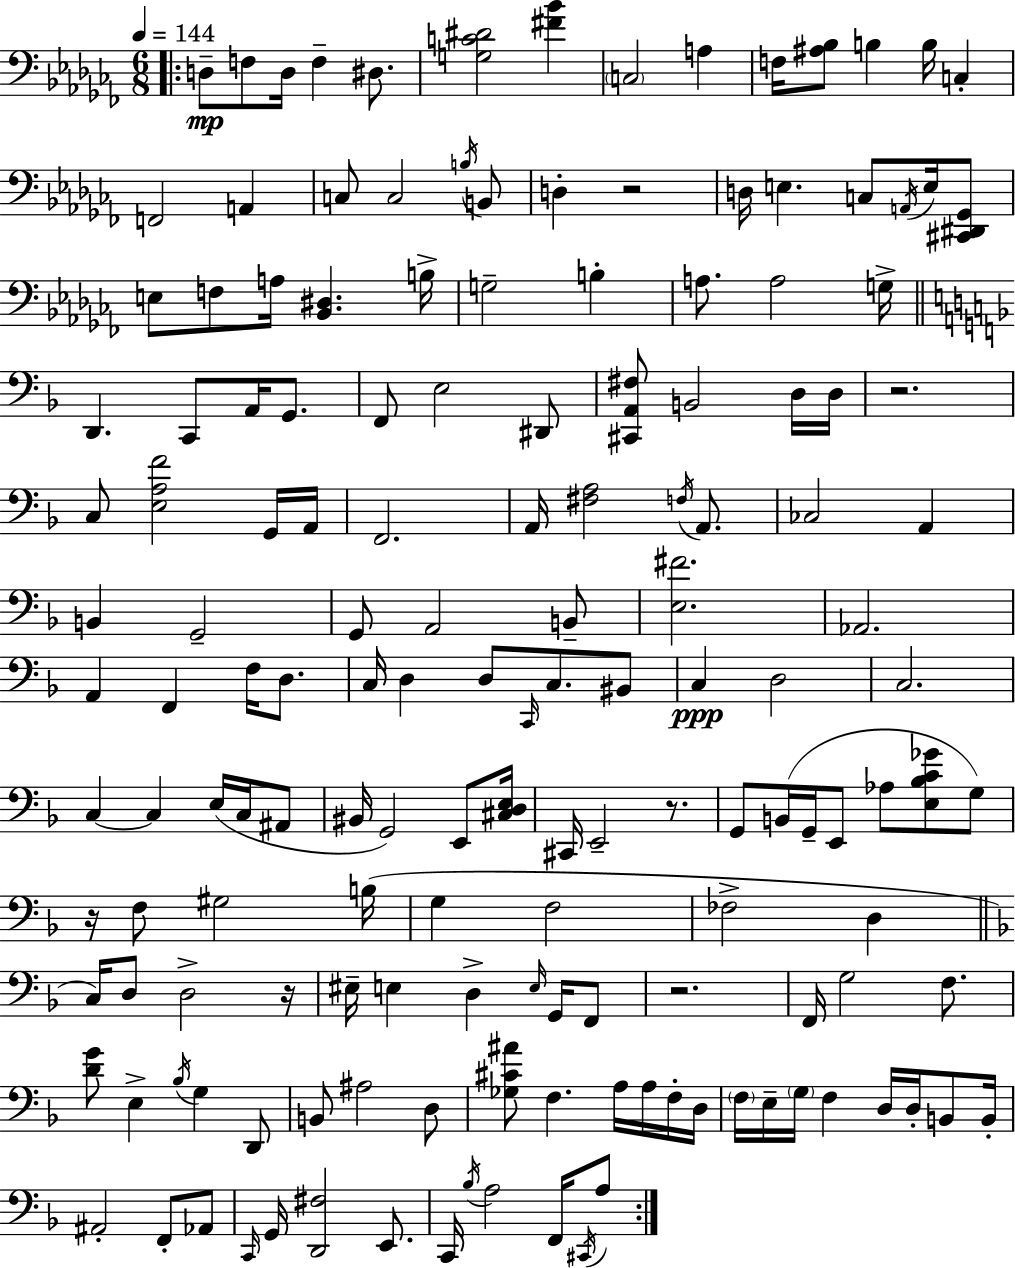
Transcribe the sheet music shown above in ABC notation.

X:1
T:
M:6/8
L:1/8
Q:1/4=144
K:Abm clef=bass
|: !mp!!tenuto!=D, =F, =D,/2 !tenuto!=F,2 ^D,3/2 | [=G,=C^D]4 [^FB]2 | =C,4 =A,2 | =F,/2 [^A,B,] =B,2 =B,/2 .=C,2 |
=F,,4 =A,,2 | =C, =C,4 {/=B,/2} =B,, | .=D,2 z4 | =D,/2 =E,3 =C, {/=A,,/2} =E,/2 [^C,,^D,,G,,] |
=E, =F, =A,/2 [B,,^D,]3 !accent!=B,/2 | !tenuto!=G,4 .=B,2 | =A,3/2 =A,4 !accent!=G,/2 ||
K:F clef=bass
D,,3 C,, A,,/2 G,,3/2 | F,, E,4 ^D,, | [^C,,A,,^F,] =B,,4 D,/2 D,/2 | z6 |
C, [E,A,F]4 G,,/2 A,,/2 | F,,6 | A,,/2 [^F,A,]4 {/=F,/2} A,,3/2 | _C,4 A,,2 |
=B,,2 !tenuto!G,,4 | G,, A,,4 !tenuto!=B,, | [E,^F]6 | _A,,6 |
A,,2 F,,2 F,/2 D,3/2 | C,/2 D,2 D, {C,,/2} C,3/2 ^B,, | !ppp!C,2 D,4 | C,6 |
C,2- C,2 (E,/2 C,/2 ^A,, | ^B,,/2 G,,4) E,, [^C,D,E,]/2 | ^C,,/2 !tenuto!E,,4 z3/2 | G,, (=B,,/2 !tenuto!G,,/2 E,, _A, [E,_B,C_G] =G,) |
z/2 F, ^G,4 (=B,/2 | G,2 F,4 | !accent!_F,4 D,2 ||
K:F clef=bass
C,/2) D, !accent!D,4 z/2 | !tenuto!^E,/2 =E,2 !accent!D,2 {=E,/2} G,,/2 F,, | z6 | F,,/2 G,4 F,3/2 |
[DG] !accent!E,2 {/B,/2} G,2 D,, | =B,, ^A,4 D, | [_G,^C^A] F,3 =A,/2 =A,/2 .F,/2 D,/2 | F,/2 !tenuto!E,/2 G,/2 F,2 D,/2 .D,/2 =B,, .=B,,/2 |
.^A,,4 .F,, _A,, | {C,,/2} G,,/2 [D,,^F,]4 E,,3/2 | C,,/2 {/B,/2} A,4 F,,/2 {/^C,,/2} A, :|